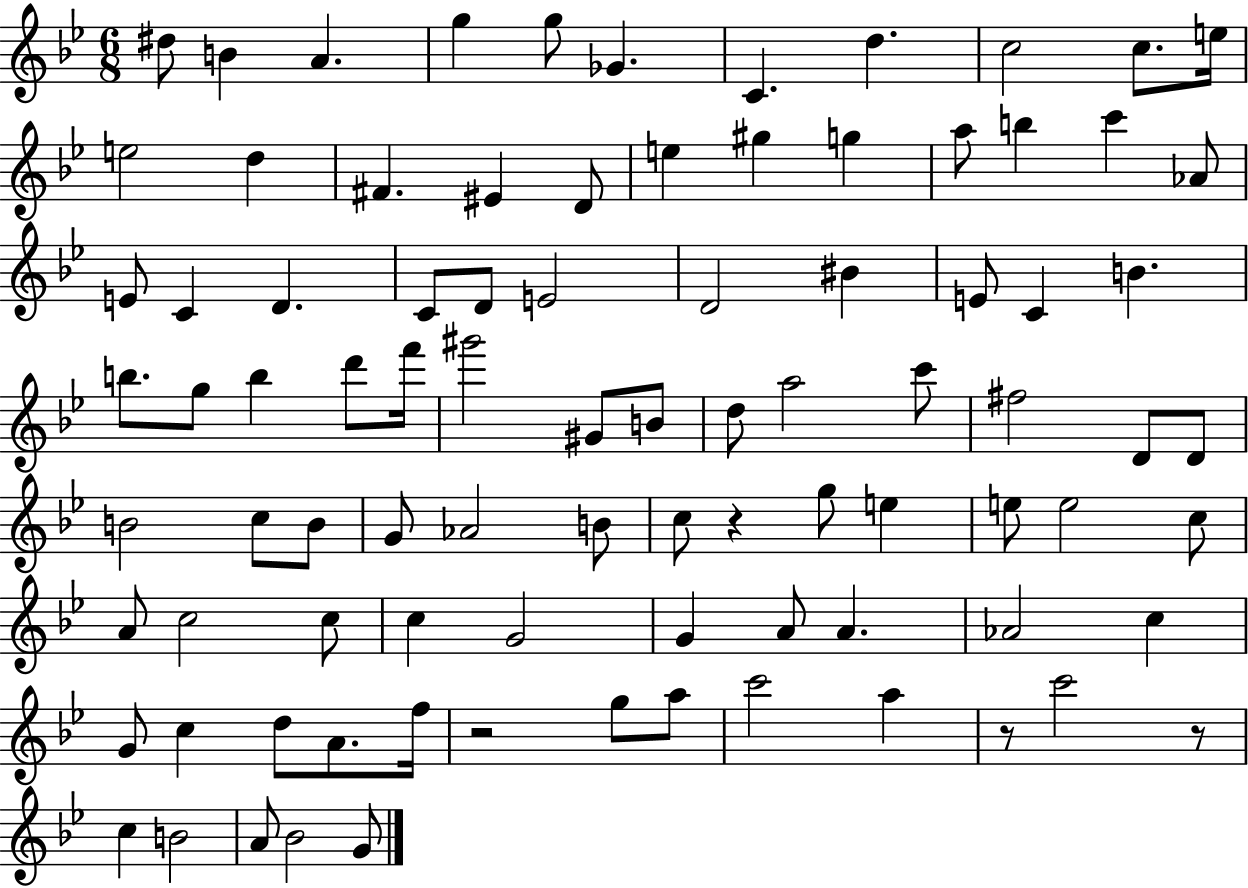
X:1
T:
M:6/8
L:1/8
K:Bb
^d =B2 A3 | g2 g _G3 | C3 d3 | c4 c3/2 =e/2 |
=e4 d2 | ^F3 ^E2 D | =e2 ^g2 =g2 | a =b2 c'2 _A |
=E C2 D3 | C D =E4 | D4 ^B2 | =E C2 =B3 |
=b3/2 g =b2 d' f'/2 | ^g'4 ^G =B | d a4 c' | ^f4 D D |
=B4 c =B | G _A4 =B | c z2 g =e2 | =e =e4 c |
A c4 c | c2 G4 | G2 A A3 | _A4 c2 |
G c2 d A3/2 f/2 | z4 g a | c'4 a2 | z c'4 z |
c2 =B4 | A B4 G |]